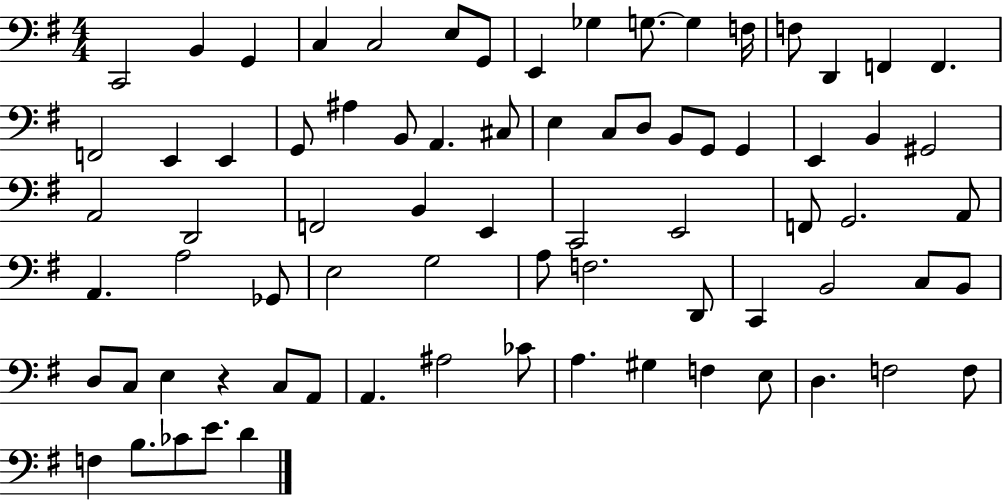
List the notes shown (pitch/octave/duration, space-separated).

C2/h B2/q G2/q C3/q C3/h E3/e G2/e E2/q Gb3/q G3/e. G3/q F3/s F3/e D2/q F2/q F2/q. F2/h E2/q E2/q G2/e A#3/q B2/e A2/q. C#3/e E3/q C3/e D3/e B2/e G2/e G2/q E2/q B2/q G#2/h A2/h D2/h F2/h B2/q E2/q C2/h E2/h F2/e G2/h. A2/e A2/q. A3/h Gb2/e E3/h G3/h A3/e F3/h. D2/e C2/q B2/h C3/e B2/e D3/e C3/e E3/q R/q C3/e A2/e A2/q. A#3/h Cb4/e A3/q. G#3/q F3/q E3/e D3/q. F3/h F3/e F3/q B3/e. Cb4/e E4/e. D4/q